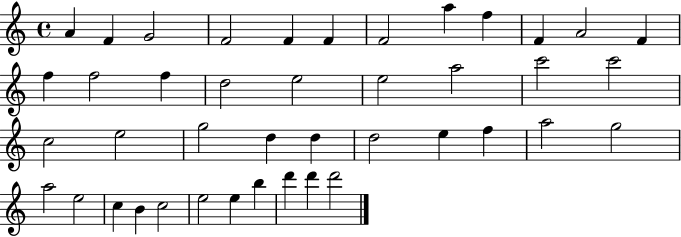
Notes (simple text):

A4/q F4/q G4/h F4/h F4/q F4/q F4/h A5/q F5/q F4/q A4/h F4/q F5/q F5/h F5/q D5/h E5/h E5/h A5/h C6/h C6/h C5/h E5/h G5/h D5/q D5/q D5/h E5/q F5/q A5/h G5/h A5/h E5/h C5/q B4/q C5/h E5/h E5/q B5/q D6/q D6/q D6/h